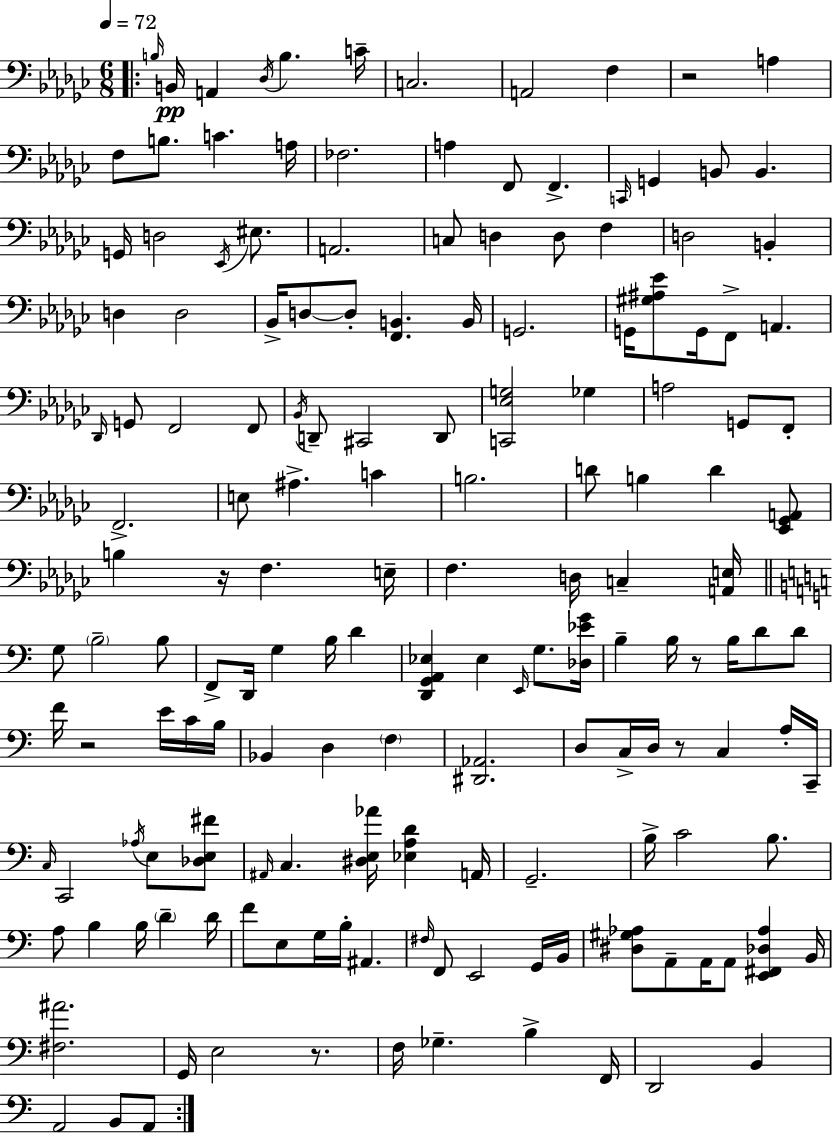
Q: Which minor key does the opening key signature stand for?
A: Eb minor